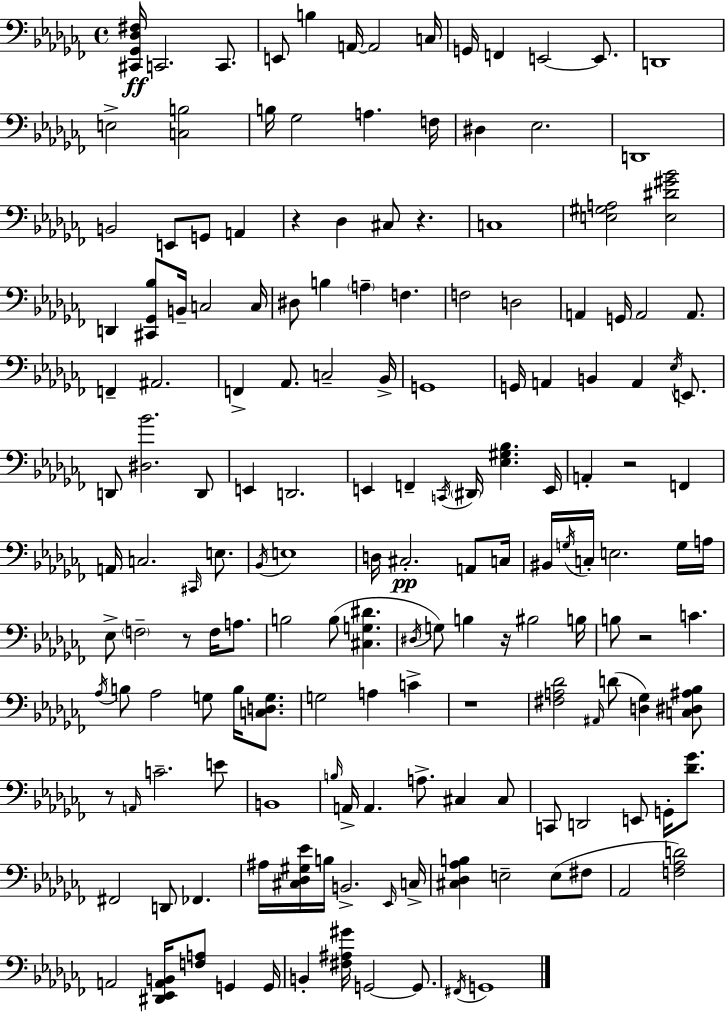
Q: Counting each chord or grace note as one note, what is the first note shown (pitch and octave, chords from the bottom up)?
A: [C#2,Gb2,Db3,F#3]